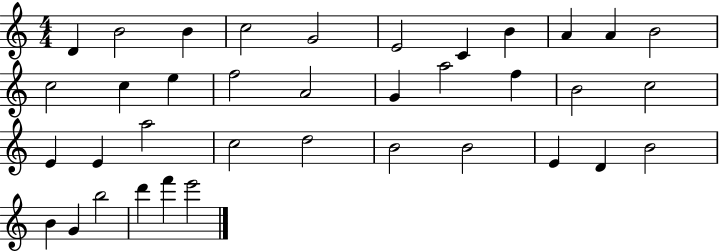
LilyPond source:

{
  \clef treble
  \numericTimeSignature
  \time 4/4
  \key c \major
  d'4 b'2 b'4 | c''2 g'2 | e'2 c'4 b'4 | a'4 a'4 b'2 | \break c''2 c''4 e''4 | f''2 a'2 | g'4 a''2 f''4 | b'2 c''2 | \break e'4 e'4 a''2 | c''2 d''2 | b'2 b'2 | e'4 d'4 b'2 | \break b'4 g'4 b''2 | d'''4 f'''4 e'''2 | \bar "|."
}